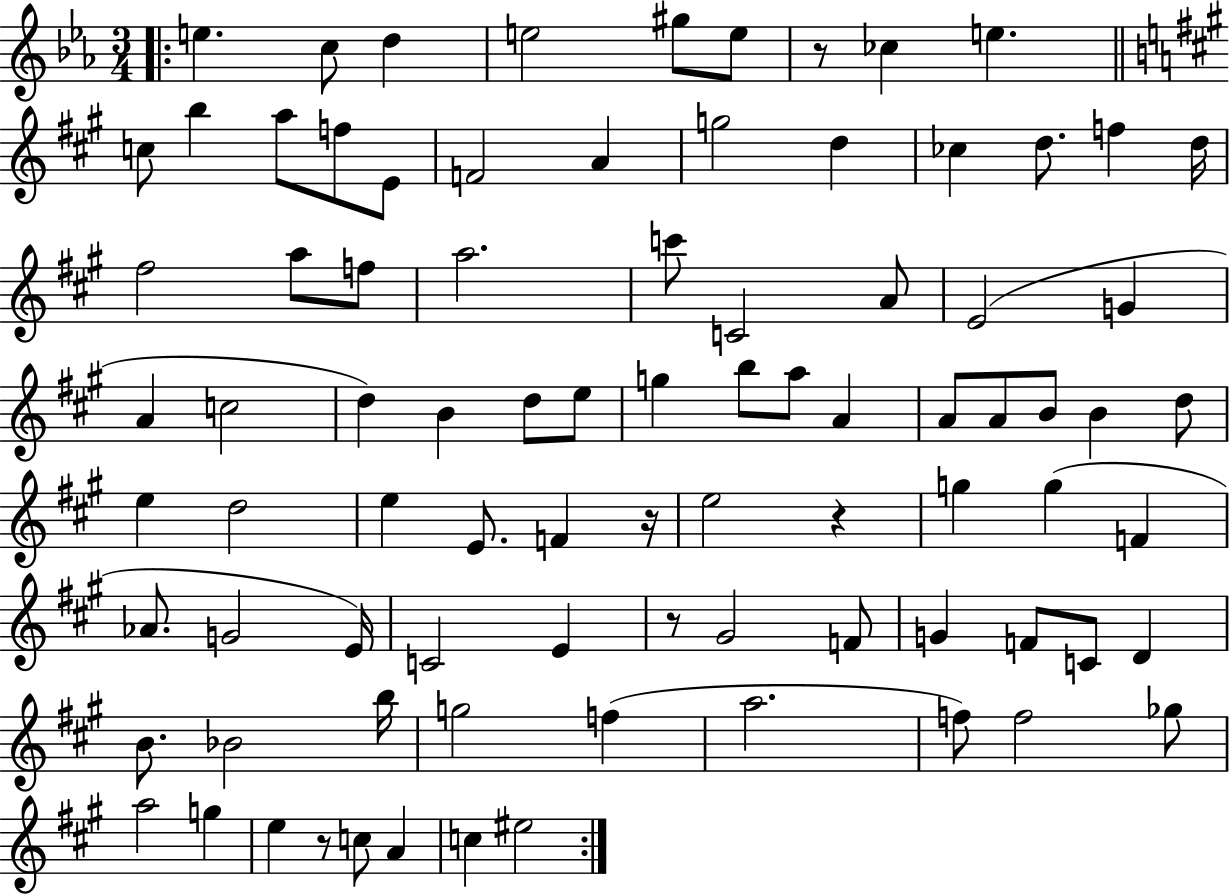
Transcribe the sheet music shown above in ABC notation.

X:1
T:
M:3/4
L:1/8
K:Eb
|: =e3 c d2 | =e4 ^g =e | z _c2 =e3 ||
K:A
=c b2 a =f E | =F4 A2 | =g4 d2 | _c2 d3/2 =f2 d/2 |
f4 a =f | a6 | =c' =C4 A | (E4 =G2 |
A2 =c4 | d2) B2 d e | =g2 b a A2 | A A B B2 d |
e2 d4 | e2 E3/2 =F2 z/2 | e4 z2 | =g2 (=g2 =F2 |
_A3/2 =G4 E/2) | =C4 E2 | z G4 =F | =G2 =F =C D2 |
B3/2 _B4 =b/2 | =g4 (=f2 | a6 | =f) =f4 _g |
a4 =g2 | e2 z =c A2 | =c2 ^e4 :|